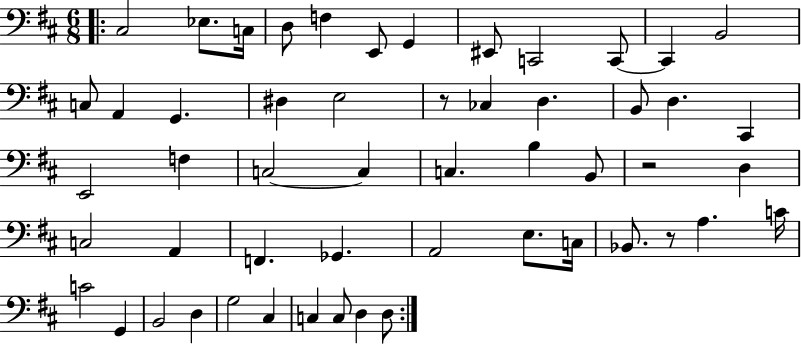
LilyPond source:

{
  \clef bass
  \numericTimeSignature
  \time 6/8
  \key d \major
  \repeat volta 2 { \bar ".|:" cis2 ees8. c16 | d8 f4 e,8 g,4 | eis,8 c,2 c,8~ | c,4 b,2 | \break c8 a,4 g,4. | dis4 e2 | r8 ces4 d4. | b,8 d4. cis,4 | \break e,2 f4 | c2~ c4 | c4. b4 b,8 | r2 d4 | \break c2 a,4 | f,4. ges,4. | a,2 e8. c16 | bes,8. r8 a4. c'16 | \break c'2 g,4 | b,2 d4 | g2 cis4 | c4 c8 d4 d8 | \break }
}